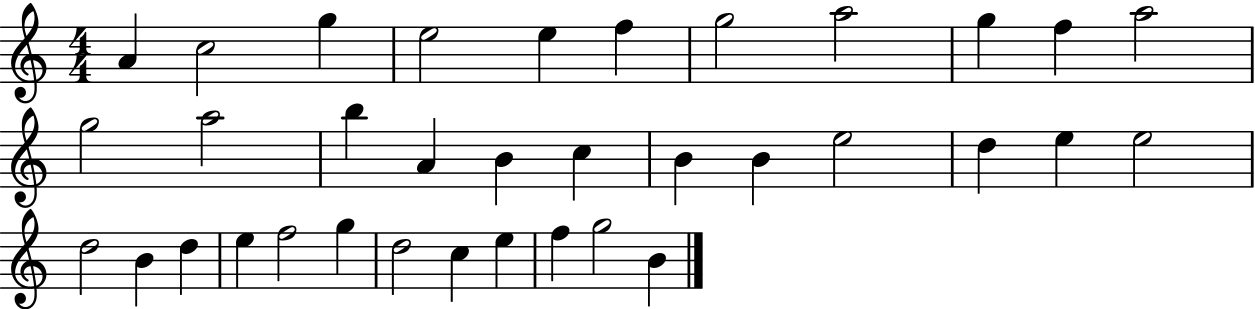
X:1
T:
M:4/4
L:1/8
K:C
A2 c4 g2 | e4 e2 f2 | g4 a4 | g2 f2 a4 |
g4 a4 | b2 A2 B2 c2 | B2 B2 e4 | d2 e2 e4 |
d4 B2 d2 | e2 f4 g2 | d4 c2 e2 | f2 g4 B2 |]